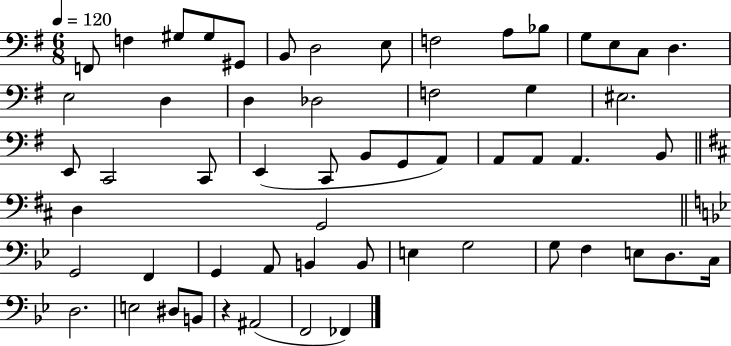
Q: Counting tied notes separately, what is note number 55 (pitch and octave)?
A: F2